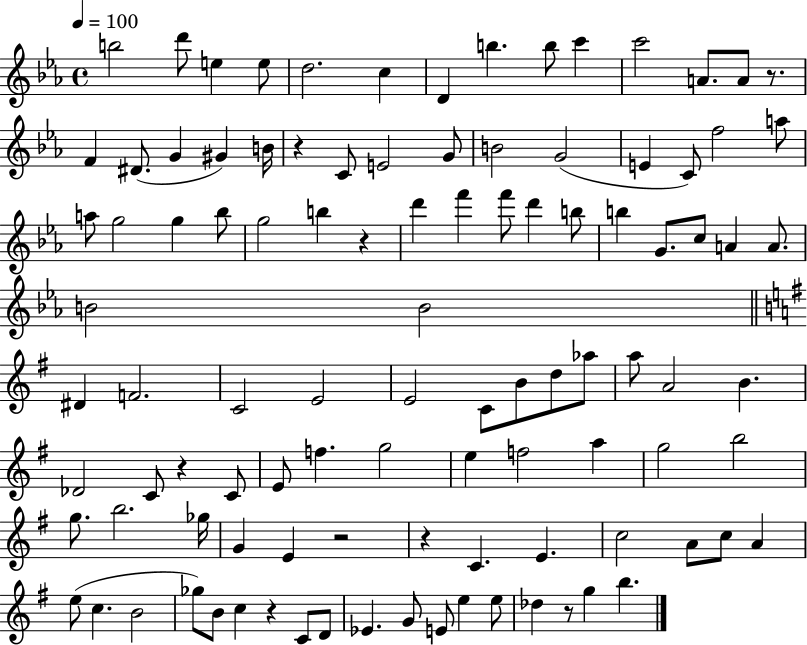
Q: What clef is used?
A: treble